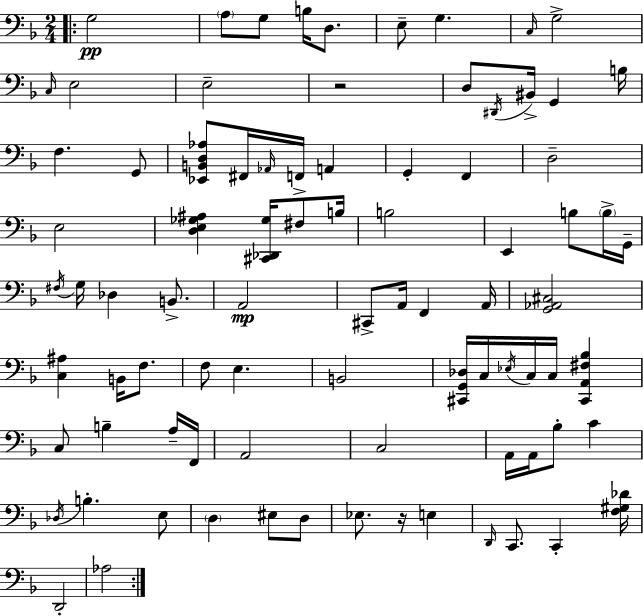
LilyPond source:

{
  \clef bass
  \numericTimeSignature
  \time 2/4
  \key f \major
  \repeat volta 2 { \bar ".|:" g2\pp | \parenthesize a8 g8 b16 d8. | e8-- g4. | \grace { c16 } g2-> | \break \grace { c16 } e2 | e2-- | r2 | d8 \acciaccatura { dis,16 } bis,16-> g,4 b16 | \break f4. g,8 | <ees, b, d aes>8 fis,16 \grace { aes,16 } f,16-> a,4 | g,4-. f,4 | d2-- | \break e2 | <d e ges ais>4 <cis, des, ges>16 fis8 b16 | b2 | e,4 b8 \parenthesize b16-> g,16-- | \break \acciaccatura { fis16 } g16 des4 b,8.-> | a,2\mp | cis,8-> a,16 f,4 a,16 | <g, aes, cis>2 | \break <c ais>4 b,16 f8. | f8 e4. | b,2 | <cis, g, des>16 c16 \acciaccatura { ees16 } c16 c16 <cis, a, fis bes>4 | \break c8 b4-- a16-- f,16 | a,2 | c2 | a,16 a,16 bes8-. c'4 | \break \acciaccatura { des16 } b4.-. e8 | \parenthesize d4 eis8 d8 | ees8. r16 e4 | \grace { d,16 } c,8. c,4-. <f gis des'>16 | \break d,2-. | aes2 | }
}